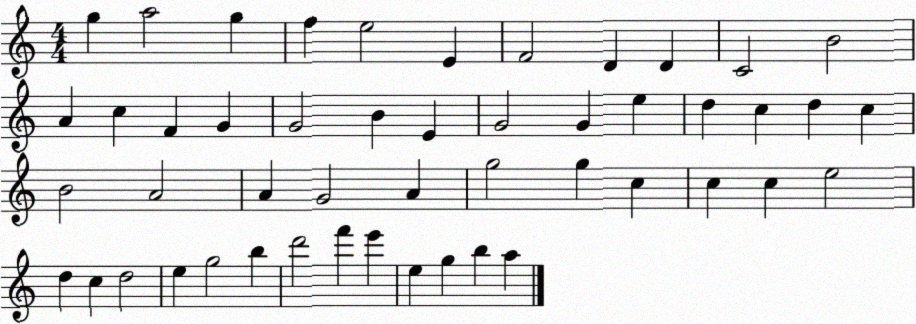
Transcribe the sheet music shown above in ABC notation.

X:1
T:
M:4/4
L:1/8
K:C
g2 a4 g2 | f2 e4 E2 | F4 D2 D2 | C4 B4 |
A2 c2 F2 G2 | G4 B2 E2 | G4 G2 e2 | d2 c2 d2 c2 |
B4 A4 | A2 G4 A2 | g4 g2 c2 | c2 c2 e4 |
d2 c2 d4 | e2 g4 b2 | d'4 f'2 e'2 | e2 g2 b2 a2 |]